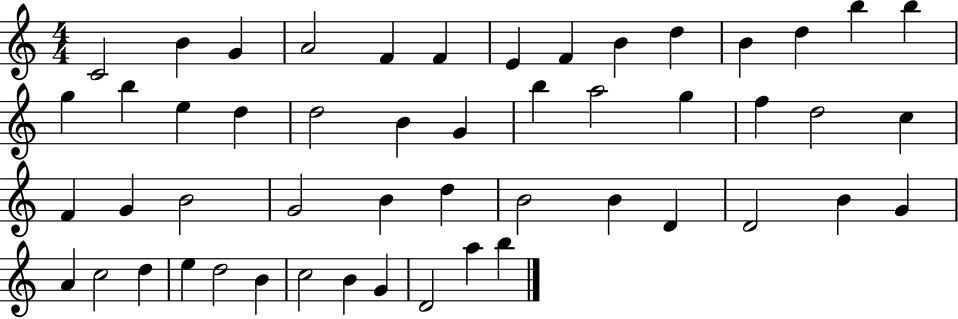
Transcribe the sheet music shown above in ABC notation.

X:1
T:
M:4/4
L:1/8
K:C
C4 B2 G2 | A4 F2 F2 | E2 F2 B2 d2 | B2 d2 b2 b2 |
g2 b2 e2 d2 | d4 B2 G2 | b2 a4 g2 | f2 d4 c2 |
F2 G2 B4 | G4 B2 d2 | B4 B2 D2 | D4 B2 G2 |
A2 c4 d2 | e2 d4 B2 | c4 B2 G2 | D4 a2 b2 |]